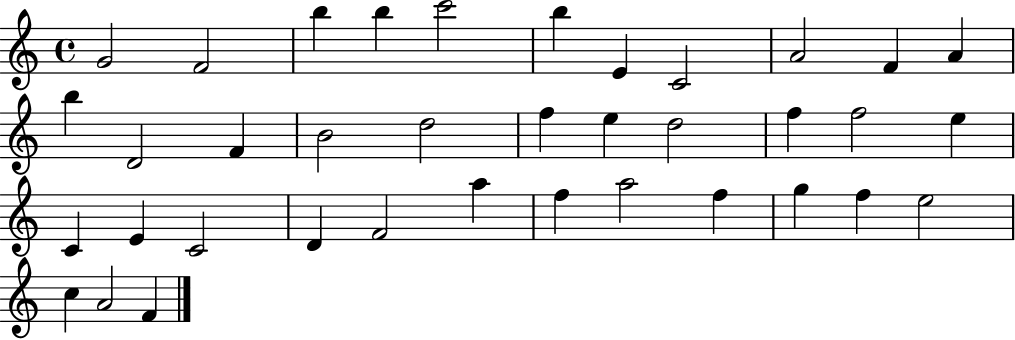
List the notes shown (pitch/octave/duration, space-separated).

G4/h F4/h B5/q B5/q C6/h B5/q E4/q C4/h A4/h F4/q A4/q B5/q D4/h F4/q B4/h D5/h F5/q E5/q D5/h F5/q F5/h E5/q C4/q E4/q C4/h D4/q F4/h A5/q F5/q A5/h F5/q G5/q F5/q E5/h C5/q A4/h F4/q